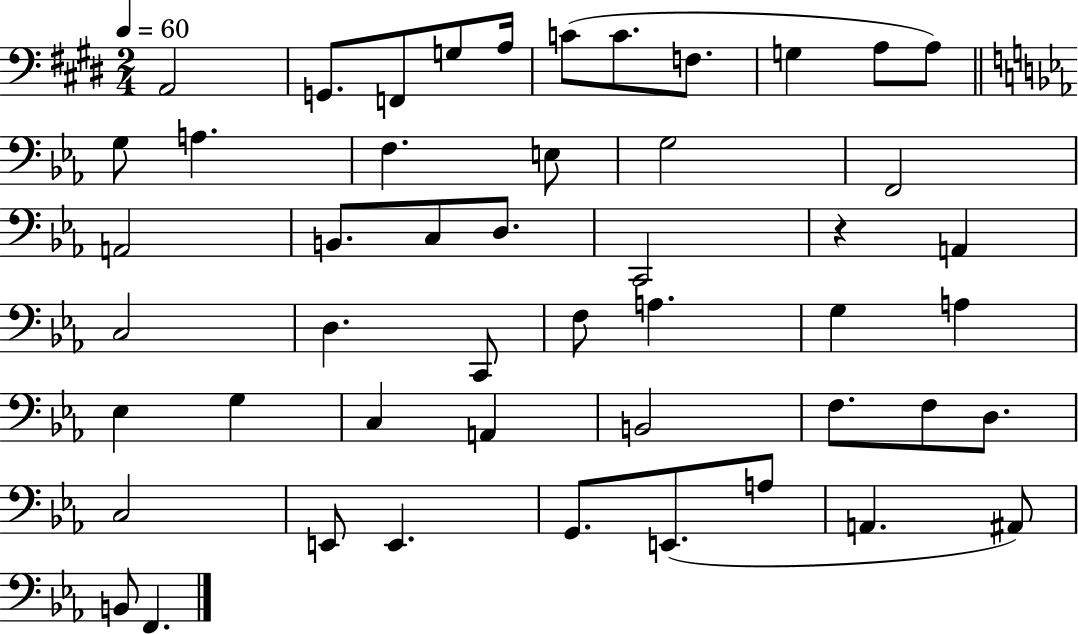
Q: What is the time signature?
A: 2/4